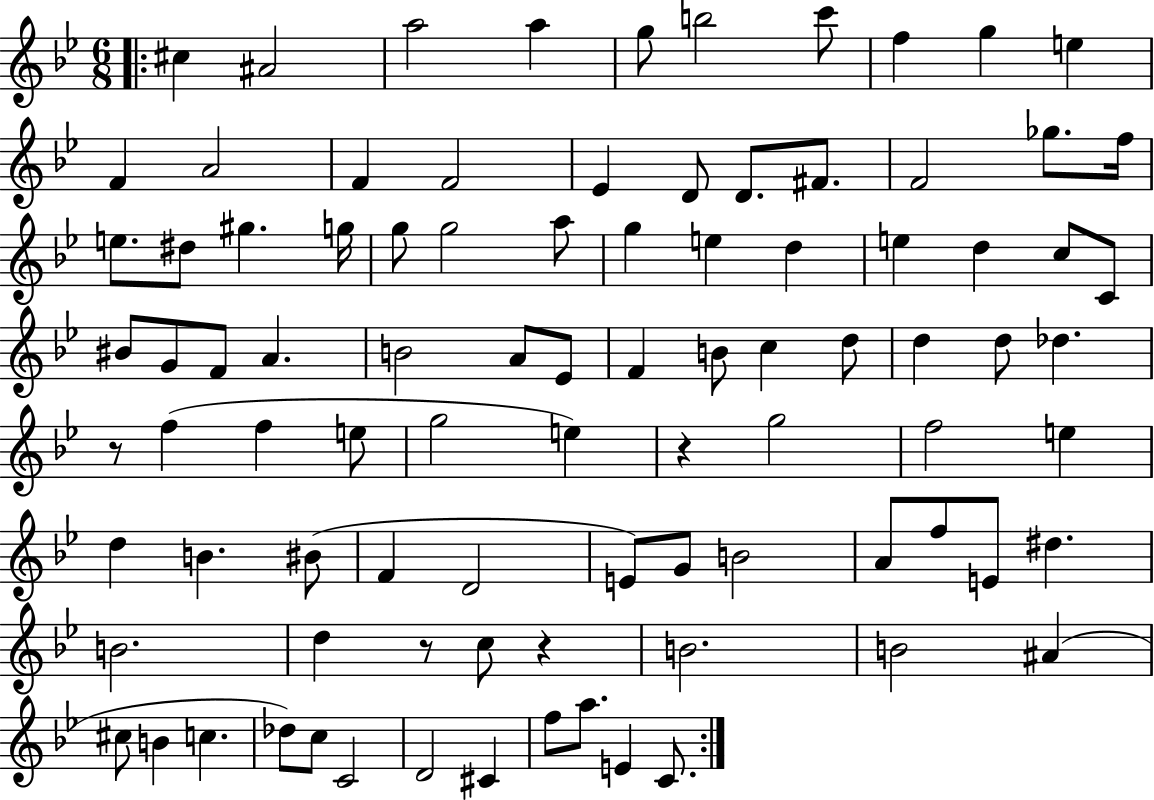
X:1
T:
M:6/8
L:1/8
K:Bb
|: ^c2 ^A4 | a4 a2 | g =b4 c' | f2 g2 =e2 |
F2 A4 | F2 F4 | E2 D D3/2 ^F3/2 | F4 _g3/2 f/2 |
=e3/2 ^d ^g3 =g/2 | g g4 a | g2 =e2 d2 | =e2 d2 c C |
^B G F A3 | =B4 A E | F2 =B c2 d | d2 d _d3 |
z (f2 f2 =e | g4 =e2) | z2 g4 | f4 =e2 |
d2 =B3 (^B | F2 D4 | =E) G =B4 | A f =E ^d3 |
=B6 | d2 z c z2 | =B6 | =B4 (^A2 |
^c =B2 =c3 | _d) c C4 | D4 ^C2 | f a3/2 =E2 C3/2 :|